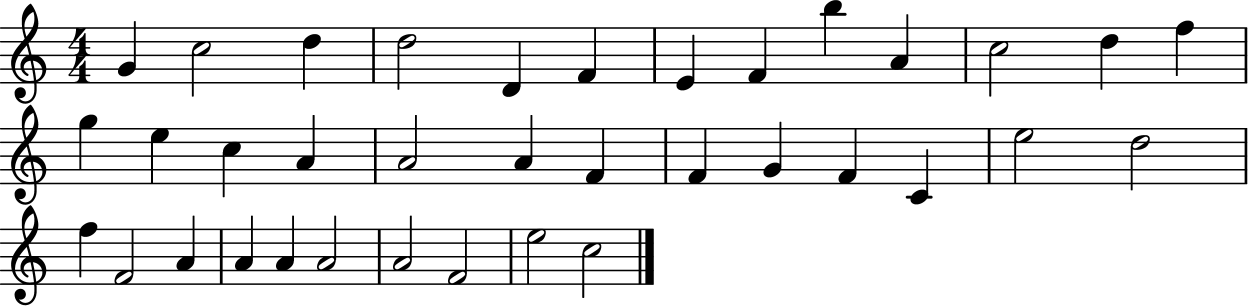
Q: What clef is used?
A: treble